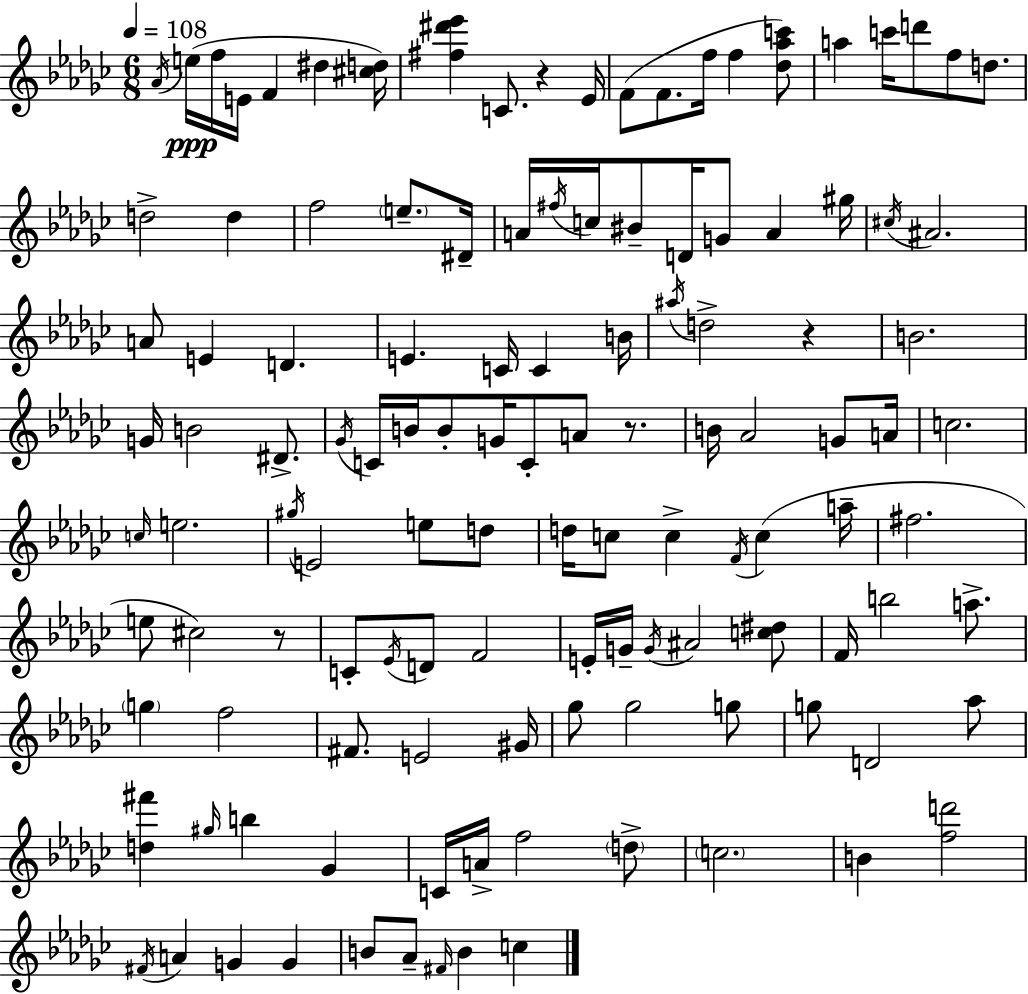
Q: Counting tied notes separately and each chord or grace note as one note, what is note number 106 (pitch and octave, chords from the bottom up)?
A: D5